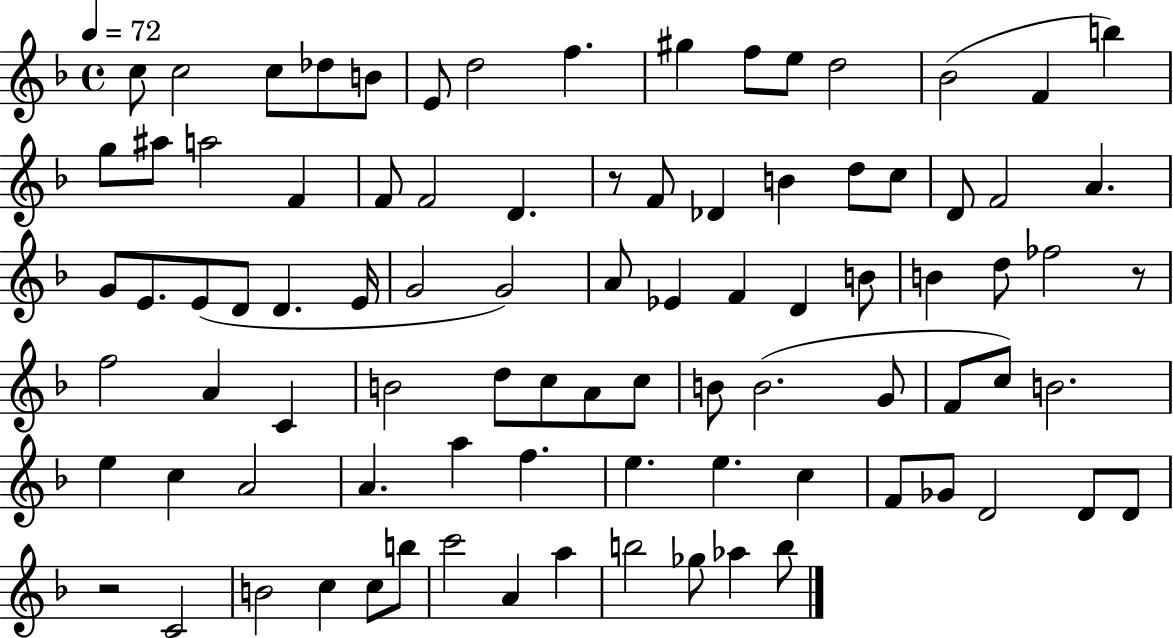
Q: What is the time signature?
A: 4/4